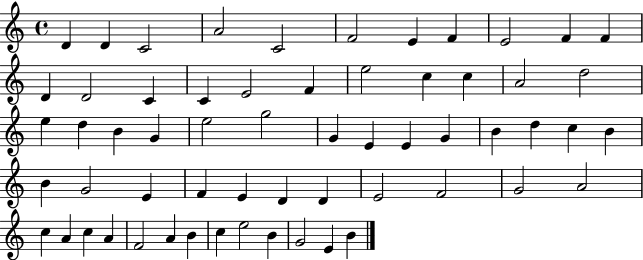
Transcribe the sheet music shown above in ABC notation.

X:1
T:
M:C
L:1/8
K:C
D2 D2 C4 | A4 C4 | F4 E2 F2 | E4 F2 F2 |
D2 D4 C2 | C2 E4 F2 | e4 c2 c2 | A4 d4 |
e2 d2 B2 G2 | e4 g4 | G2 E2 E2 G2 | B2 d2 c2 B2 |
B2 G4 E2 | F2 E2 D2 D2 | E4 F4 | G4 A4 |
c2 A2 c2 A2 | F4 A2 B2 | c2 e4 B2 | G4 E2 B2 |]